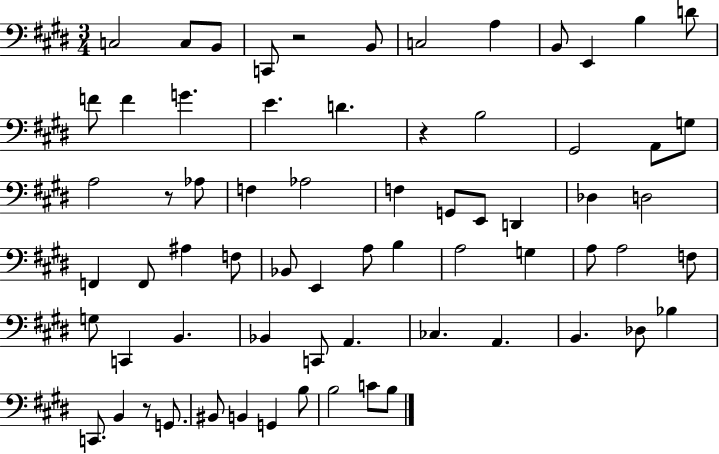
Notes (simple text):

C3/h C3/e B2/e C2/e R/h B2/e C3/h A3/q B2/e E2/q B3/q D4/e F4/e F4/q G4/q. E4/q. D4/q. R/q B3/h G#2/h A2/e G3/e A3/h R/e Ab3/e F3/q Ab3/h F3/q G2/e E2/e D2/q Db3/q D3/h F2/q F2/e A#3/q F3/e Bb2/e E2/q A3/e B3/q A3/h G3/q A3/e A3/h F3/e G3/e C2/q B2/q. Bb2/q C2/e A2/q. Cb3/q. A2/q. B2/q. Db3/e Bb3/q C2/e. B2/q R/e G2/e. B#2/e B2/q G2/q B3/e B3/h C4/e B3/e